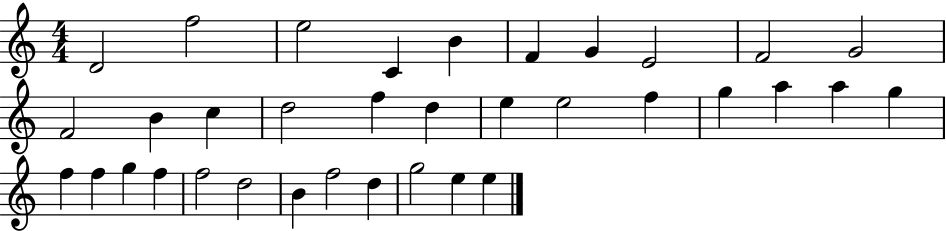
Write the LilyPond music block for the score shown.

{
  \clef treble
  \numericTimeSignature
  \time 4/4
  \key c \major
  d'2 f''2 | e''2 c'4 b'4 | f'4 g'4 e'2 | f'2 g'2 | \break f'2 b'4 c''4 | d''2 f''4 d''4 | e''4 e''2 f''4 | g''4 a''4 a''4 g''4 | \break f''4 f''4 g''4 f''4 | f''2 d''2 | b'4 f''2 d''4 | g''2 e''4 e''4 | \break \bar "|."
}